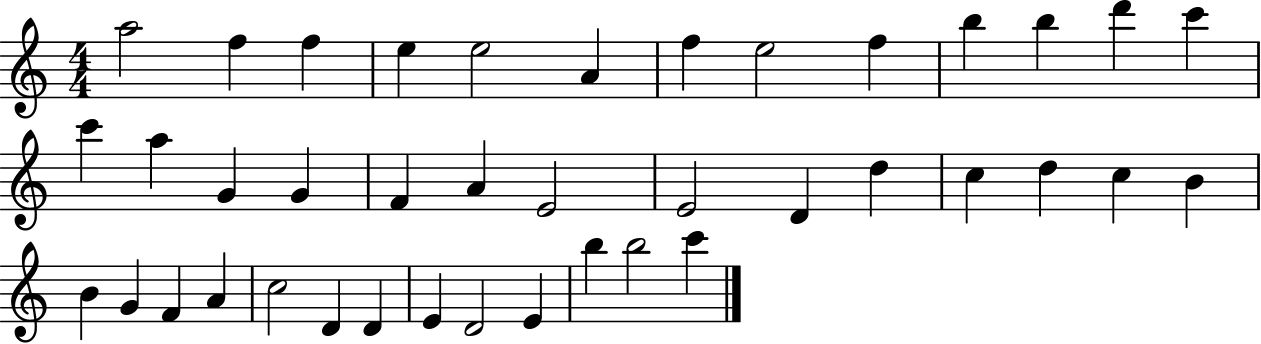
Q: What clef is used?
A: treble